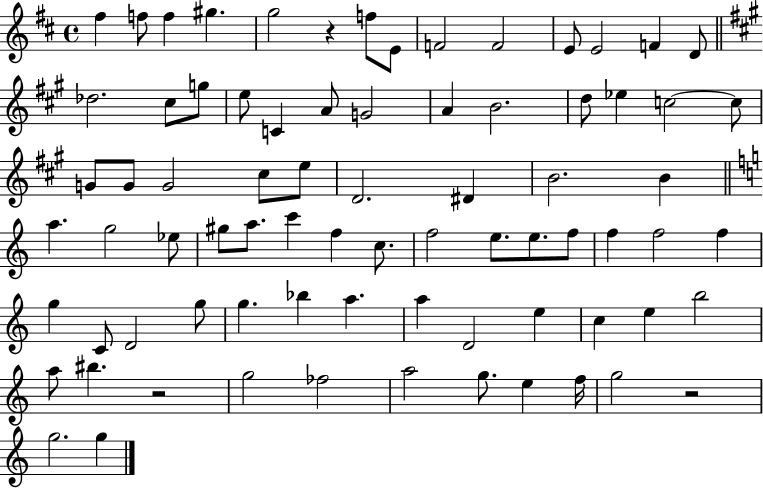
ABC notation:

X:1
T:
M:C
L:1/8
K:D
f2 =f =f2 ^g3 | g4 z2 =f E | =F4 =F4 | E E4 =F2 D ||
K:A
_d6 c =g | e =C2 A =G4 | A2 B6 | d _e2 =c4- =c |
=G =G =G4 c e | D6 ^D2 | B6 B2 ||
K:C
a3 g4 _e | ^g a3/2 c'2 f2 c3/2 | f4 e3/2 e3/2 f | f2 f4 f2 |
g2 C D4 g | g3 _b2 a3 | a2 D4 e2 | c2 e2 b4 |
a ^b3 z4 | g4 _f4 | a4 g3/2 e2 f/2 | g4 z4 |
g6 g2 |]